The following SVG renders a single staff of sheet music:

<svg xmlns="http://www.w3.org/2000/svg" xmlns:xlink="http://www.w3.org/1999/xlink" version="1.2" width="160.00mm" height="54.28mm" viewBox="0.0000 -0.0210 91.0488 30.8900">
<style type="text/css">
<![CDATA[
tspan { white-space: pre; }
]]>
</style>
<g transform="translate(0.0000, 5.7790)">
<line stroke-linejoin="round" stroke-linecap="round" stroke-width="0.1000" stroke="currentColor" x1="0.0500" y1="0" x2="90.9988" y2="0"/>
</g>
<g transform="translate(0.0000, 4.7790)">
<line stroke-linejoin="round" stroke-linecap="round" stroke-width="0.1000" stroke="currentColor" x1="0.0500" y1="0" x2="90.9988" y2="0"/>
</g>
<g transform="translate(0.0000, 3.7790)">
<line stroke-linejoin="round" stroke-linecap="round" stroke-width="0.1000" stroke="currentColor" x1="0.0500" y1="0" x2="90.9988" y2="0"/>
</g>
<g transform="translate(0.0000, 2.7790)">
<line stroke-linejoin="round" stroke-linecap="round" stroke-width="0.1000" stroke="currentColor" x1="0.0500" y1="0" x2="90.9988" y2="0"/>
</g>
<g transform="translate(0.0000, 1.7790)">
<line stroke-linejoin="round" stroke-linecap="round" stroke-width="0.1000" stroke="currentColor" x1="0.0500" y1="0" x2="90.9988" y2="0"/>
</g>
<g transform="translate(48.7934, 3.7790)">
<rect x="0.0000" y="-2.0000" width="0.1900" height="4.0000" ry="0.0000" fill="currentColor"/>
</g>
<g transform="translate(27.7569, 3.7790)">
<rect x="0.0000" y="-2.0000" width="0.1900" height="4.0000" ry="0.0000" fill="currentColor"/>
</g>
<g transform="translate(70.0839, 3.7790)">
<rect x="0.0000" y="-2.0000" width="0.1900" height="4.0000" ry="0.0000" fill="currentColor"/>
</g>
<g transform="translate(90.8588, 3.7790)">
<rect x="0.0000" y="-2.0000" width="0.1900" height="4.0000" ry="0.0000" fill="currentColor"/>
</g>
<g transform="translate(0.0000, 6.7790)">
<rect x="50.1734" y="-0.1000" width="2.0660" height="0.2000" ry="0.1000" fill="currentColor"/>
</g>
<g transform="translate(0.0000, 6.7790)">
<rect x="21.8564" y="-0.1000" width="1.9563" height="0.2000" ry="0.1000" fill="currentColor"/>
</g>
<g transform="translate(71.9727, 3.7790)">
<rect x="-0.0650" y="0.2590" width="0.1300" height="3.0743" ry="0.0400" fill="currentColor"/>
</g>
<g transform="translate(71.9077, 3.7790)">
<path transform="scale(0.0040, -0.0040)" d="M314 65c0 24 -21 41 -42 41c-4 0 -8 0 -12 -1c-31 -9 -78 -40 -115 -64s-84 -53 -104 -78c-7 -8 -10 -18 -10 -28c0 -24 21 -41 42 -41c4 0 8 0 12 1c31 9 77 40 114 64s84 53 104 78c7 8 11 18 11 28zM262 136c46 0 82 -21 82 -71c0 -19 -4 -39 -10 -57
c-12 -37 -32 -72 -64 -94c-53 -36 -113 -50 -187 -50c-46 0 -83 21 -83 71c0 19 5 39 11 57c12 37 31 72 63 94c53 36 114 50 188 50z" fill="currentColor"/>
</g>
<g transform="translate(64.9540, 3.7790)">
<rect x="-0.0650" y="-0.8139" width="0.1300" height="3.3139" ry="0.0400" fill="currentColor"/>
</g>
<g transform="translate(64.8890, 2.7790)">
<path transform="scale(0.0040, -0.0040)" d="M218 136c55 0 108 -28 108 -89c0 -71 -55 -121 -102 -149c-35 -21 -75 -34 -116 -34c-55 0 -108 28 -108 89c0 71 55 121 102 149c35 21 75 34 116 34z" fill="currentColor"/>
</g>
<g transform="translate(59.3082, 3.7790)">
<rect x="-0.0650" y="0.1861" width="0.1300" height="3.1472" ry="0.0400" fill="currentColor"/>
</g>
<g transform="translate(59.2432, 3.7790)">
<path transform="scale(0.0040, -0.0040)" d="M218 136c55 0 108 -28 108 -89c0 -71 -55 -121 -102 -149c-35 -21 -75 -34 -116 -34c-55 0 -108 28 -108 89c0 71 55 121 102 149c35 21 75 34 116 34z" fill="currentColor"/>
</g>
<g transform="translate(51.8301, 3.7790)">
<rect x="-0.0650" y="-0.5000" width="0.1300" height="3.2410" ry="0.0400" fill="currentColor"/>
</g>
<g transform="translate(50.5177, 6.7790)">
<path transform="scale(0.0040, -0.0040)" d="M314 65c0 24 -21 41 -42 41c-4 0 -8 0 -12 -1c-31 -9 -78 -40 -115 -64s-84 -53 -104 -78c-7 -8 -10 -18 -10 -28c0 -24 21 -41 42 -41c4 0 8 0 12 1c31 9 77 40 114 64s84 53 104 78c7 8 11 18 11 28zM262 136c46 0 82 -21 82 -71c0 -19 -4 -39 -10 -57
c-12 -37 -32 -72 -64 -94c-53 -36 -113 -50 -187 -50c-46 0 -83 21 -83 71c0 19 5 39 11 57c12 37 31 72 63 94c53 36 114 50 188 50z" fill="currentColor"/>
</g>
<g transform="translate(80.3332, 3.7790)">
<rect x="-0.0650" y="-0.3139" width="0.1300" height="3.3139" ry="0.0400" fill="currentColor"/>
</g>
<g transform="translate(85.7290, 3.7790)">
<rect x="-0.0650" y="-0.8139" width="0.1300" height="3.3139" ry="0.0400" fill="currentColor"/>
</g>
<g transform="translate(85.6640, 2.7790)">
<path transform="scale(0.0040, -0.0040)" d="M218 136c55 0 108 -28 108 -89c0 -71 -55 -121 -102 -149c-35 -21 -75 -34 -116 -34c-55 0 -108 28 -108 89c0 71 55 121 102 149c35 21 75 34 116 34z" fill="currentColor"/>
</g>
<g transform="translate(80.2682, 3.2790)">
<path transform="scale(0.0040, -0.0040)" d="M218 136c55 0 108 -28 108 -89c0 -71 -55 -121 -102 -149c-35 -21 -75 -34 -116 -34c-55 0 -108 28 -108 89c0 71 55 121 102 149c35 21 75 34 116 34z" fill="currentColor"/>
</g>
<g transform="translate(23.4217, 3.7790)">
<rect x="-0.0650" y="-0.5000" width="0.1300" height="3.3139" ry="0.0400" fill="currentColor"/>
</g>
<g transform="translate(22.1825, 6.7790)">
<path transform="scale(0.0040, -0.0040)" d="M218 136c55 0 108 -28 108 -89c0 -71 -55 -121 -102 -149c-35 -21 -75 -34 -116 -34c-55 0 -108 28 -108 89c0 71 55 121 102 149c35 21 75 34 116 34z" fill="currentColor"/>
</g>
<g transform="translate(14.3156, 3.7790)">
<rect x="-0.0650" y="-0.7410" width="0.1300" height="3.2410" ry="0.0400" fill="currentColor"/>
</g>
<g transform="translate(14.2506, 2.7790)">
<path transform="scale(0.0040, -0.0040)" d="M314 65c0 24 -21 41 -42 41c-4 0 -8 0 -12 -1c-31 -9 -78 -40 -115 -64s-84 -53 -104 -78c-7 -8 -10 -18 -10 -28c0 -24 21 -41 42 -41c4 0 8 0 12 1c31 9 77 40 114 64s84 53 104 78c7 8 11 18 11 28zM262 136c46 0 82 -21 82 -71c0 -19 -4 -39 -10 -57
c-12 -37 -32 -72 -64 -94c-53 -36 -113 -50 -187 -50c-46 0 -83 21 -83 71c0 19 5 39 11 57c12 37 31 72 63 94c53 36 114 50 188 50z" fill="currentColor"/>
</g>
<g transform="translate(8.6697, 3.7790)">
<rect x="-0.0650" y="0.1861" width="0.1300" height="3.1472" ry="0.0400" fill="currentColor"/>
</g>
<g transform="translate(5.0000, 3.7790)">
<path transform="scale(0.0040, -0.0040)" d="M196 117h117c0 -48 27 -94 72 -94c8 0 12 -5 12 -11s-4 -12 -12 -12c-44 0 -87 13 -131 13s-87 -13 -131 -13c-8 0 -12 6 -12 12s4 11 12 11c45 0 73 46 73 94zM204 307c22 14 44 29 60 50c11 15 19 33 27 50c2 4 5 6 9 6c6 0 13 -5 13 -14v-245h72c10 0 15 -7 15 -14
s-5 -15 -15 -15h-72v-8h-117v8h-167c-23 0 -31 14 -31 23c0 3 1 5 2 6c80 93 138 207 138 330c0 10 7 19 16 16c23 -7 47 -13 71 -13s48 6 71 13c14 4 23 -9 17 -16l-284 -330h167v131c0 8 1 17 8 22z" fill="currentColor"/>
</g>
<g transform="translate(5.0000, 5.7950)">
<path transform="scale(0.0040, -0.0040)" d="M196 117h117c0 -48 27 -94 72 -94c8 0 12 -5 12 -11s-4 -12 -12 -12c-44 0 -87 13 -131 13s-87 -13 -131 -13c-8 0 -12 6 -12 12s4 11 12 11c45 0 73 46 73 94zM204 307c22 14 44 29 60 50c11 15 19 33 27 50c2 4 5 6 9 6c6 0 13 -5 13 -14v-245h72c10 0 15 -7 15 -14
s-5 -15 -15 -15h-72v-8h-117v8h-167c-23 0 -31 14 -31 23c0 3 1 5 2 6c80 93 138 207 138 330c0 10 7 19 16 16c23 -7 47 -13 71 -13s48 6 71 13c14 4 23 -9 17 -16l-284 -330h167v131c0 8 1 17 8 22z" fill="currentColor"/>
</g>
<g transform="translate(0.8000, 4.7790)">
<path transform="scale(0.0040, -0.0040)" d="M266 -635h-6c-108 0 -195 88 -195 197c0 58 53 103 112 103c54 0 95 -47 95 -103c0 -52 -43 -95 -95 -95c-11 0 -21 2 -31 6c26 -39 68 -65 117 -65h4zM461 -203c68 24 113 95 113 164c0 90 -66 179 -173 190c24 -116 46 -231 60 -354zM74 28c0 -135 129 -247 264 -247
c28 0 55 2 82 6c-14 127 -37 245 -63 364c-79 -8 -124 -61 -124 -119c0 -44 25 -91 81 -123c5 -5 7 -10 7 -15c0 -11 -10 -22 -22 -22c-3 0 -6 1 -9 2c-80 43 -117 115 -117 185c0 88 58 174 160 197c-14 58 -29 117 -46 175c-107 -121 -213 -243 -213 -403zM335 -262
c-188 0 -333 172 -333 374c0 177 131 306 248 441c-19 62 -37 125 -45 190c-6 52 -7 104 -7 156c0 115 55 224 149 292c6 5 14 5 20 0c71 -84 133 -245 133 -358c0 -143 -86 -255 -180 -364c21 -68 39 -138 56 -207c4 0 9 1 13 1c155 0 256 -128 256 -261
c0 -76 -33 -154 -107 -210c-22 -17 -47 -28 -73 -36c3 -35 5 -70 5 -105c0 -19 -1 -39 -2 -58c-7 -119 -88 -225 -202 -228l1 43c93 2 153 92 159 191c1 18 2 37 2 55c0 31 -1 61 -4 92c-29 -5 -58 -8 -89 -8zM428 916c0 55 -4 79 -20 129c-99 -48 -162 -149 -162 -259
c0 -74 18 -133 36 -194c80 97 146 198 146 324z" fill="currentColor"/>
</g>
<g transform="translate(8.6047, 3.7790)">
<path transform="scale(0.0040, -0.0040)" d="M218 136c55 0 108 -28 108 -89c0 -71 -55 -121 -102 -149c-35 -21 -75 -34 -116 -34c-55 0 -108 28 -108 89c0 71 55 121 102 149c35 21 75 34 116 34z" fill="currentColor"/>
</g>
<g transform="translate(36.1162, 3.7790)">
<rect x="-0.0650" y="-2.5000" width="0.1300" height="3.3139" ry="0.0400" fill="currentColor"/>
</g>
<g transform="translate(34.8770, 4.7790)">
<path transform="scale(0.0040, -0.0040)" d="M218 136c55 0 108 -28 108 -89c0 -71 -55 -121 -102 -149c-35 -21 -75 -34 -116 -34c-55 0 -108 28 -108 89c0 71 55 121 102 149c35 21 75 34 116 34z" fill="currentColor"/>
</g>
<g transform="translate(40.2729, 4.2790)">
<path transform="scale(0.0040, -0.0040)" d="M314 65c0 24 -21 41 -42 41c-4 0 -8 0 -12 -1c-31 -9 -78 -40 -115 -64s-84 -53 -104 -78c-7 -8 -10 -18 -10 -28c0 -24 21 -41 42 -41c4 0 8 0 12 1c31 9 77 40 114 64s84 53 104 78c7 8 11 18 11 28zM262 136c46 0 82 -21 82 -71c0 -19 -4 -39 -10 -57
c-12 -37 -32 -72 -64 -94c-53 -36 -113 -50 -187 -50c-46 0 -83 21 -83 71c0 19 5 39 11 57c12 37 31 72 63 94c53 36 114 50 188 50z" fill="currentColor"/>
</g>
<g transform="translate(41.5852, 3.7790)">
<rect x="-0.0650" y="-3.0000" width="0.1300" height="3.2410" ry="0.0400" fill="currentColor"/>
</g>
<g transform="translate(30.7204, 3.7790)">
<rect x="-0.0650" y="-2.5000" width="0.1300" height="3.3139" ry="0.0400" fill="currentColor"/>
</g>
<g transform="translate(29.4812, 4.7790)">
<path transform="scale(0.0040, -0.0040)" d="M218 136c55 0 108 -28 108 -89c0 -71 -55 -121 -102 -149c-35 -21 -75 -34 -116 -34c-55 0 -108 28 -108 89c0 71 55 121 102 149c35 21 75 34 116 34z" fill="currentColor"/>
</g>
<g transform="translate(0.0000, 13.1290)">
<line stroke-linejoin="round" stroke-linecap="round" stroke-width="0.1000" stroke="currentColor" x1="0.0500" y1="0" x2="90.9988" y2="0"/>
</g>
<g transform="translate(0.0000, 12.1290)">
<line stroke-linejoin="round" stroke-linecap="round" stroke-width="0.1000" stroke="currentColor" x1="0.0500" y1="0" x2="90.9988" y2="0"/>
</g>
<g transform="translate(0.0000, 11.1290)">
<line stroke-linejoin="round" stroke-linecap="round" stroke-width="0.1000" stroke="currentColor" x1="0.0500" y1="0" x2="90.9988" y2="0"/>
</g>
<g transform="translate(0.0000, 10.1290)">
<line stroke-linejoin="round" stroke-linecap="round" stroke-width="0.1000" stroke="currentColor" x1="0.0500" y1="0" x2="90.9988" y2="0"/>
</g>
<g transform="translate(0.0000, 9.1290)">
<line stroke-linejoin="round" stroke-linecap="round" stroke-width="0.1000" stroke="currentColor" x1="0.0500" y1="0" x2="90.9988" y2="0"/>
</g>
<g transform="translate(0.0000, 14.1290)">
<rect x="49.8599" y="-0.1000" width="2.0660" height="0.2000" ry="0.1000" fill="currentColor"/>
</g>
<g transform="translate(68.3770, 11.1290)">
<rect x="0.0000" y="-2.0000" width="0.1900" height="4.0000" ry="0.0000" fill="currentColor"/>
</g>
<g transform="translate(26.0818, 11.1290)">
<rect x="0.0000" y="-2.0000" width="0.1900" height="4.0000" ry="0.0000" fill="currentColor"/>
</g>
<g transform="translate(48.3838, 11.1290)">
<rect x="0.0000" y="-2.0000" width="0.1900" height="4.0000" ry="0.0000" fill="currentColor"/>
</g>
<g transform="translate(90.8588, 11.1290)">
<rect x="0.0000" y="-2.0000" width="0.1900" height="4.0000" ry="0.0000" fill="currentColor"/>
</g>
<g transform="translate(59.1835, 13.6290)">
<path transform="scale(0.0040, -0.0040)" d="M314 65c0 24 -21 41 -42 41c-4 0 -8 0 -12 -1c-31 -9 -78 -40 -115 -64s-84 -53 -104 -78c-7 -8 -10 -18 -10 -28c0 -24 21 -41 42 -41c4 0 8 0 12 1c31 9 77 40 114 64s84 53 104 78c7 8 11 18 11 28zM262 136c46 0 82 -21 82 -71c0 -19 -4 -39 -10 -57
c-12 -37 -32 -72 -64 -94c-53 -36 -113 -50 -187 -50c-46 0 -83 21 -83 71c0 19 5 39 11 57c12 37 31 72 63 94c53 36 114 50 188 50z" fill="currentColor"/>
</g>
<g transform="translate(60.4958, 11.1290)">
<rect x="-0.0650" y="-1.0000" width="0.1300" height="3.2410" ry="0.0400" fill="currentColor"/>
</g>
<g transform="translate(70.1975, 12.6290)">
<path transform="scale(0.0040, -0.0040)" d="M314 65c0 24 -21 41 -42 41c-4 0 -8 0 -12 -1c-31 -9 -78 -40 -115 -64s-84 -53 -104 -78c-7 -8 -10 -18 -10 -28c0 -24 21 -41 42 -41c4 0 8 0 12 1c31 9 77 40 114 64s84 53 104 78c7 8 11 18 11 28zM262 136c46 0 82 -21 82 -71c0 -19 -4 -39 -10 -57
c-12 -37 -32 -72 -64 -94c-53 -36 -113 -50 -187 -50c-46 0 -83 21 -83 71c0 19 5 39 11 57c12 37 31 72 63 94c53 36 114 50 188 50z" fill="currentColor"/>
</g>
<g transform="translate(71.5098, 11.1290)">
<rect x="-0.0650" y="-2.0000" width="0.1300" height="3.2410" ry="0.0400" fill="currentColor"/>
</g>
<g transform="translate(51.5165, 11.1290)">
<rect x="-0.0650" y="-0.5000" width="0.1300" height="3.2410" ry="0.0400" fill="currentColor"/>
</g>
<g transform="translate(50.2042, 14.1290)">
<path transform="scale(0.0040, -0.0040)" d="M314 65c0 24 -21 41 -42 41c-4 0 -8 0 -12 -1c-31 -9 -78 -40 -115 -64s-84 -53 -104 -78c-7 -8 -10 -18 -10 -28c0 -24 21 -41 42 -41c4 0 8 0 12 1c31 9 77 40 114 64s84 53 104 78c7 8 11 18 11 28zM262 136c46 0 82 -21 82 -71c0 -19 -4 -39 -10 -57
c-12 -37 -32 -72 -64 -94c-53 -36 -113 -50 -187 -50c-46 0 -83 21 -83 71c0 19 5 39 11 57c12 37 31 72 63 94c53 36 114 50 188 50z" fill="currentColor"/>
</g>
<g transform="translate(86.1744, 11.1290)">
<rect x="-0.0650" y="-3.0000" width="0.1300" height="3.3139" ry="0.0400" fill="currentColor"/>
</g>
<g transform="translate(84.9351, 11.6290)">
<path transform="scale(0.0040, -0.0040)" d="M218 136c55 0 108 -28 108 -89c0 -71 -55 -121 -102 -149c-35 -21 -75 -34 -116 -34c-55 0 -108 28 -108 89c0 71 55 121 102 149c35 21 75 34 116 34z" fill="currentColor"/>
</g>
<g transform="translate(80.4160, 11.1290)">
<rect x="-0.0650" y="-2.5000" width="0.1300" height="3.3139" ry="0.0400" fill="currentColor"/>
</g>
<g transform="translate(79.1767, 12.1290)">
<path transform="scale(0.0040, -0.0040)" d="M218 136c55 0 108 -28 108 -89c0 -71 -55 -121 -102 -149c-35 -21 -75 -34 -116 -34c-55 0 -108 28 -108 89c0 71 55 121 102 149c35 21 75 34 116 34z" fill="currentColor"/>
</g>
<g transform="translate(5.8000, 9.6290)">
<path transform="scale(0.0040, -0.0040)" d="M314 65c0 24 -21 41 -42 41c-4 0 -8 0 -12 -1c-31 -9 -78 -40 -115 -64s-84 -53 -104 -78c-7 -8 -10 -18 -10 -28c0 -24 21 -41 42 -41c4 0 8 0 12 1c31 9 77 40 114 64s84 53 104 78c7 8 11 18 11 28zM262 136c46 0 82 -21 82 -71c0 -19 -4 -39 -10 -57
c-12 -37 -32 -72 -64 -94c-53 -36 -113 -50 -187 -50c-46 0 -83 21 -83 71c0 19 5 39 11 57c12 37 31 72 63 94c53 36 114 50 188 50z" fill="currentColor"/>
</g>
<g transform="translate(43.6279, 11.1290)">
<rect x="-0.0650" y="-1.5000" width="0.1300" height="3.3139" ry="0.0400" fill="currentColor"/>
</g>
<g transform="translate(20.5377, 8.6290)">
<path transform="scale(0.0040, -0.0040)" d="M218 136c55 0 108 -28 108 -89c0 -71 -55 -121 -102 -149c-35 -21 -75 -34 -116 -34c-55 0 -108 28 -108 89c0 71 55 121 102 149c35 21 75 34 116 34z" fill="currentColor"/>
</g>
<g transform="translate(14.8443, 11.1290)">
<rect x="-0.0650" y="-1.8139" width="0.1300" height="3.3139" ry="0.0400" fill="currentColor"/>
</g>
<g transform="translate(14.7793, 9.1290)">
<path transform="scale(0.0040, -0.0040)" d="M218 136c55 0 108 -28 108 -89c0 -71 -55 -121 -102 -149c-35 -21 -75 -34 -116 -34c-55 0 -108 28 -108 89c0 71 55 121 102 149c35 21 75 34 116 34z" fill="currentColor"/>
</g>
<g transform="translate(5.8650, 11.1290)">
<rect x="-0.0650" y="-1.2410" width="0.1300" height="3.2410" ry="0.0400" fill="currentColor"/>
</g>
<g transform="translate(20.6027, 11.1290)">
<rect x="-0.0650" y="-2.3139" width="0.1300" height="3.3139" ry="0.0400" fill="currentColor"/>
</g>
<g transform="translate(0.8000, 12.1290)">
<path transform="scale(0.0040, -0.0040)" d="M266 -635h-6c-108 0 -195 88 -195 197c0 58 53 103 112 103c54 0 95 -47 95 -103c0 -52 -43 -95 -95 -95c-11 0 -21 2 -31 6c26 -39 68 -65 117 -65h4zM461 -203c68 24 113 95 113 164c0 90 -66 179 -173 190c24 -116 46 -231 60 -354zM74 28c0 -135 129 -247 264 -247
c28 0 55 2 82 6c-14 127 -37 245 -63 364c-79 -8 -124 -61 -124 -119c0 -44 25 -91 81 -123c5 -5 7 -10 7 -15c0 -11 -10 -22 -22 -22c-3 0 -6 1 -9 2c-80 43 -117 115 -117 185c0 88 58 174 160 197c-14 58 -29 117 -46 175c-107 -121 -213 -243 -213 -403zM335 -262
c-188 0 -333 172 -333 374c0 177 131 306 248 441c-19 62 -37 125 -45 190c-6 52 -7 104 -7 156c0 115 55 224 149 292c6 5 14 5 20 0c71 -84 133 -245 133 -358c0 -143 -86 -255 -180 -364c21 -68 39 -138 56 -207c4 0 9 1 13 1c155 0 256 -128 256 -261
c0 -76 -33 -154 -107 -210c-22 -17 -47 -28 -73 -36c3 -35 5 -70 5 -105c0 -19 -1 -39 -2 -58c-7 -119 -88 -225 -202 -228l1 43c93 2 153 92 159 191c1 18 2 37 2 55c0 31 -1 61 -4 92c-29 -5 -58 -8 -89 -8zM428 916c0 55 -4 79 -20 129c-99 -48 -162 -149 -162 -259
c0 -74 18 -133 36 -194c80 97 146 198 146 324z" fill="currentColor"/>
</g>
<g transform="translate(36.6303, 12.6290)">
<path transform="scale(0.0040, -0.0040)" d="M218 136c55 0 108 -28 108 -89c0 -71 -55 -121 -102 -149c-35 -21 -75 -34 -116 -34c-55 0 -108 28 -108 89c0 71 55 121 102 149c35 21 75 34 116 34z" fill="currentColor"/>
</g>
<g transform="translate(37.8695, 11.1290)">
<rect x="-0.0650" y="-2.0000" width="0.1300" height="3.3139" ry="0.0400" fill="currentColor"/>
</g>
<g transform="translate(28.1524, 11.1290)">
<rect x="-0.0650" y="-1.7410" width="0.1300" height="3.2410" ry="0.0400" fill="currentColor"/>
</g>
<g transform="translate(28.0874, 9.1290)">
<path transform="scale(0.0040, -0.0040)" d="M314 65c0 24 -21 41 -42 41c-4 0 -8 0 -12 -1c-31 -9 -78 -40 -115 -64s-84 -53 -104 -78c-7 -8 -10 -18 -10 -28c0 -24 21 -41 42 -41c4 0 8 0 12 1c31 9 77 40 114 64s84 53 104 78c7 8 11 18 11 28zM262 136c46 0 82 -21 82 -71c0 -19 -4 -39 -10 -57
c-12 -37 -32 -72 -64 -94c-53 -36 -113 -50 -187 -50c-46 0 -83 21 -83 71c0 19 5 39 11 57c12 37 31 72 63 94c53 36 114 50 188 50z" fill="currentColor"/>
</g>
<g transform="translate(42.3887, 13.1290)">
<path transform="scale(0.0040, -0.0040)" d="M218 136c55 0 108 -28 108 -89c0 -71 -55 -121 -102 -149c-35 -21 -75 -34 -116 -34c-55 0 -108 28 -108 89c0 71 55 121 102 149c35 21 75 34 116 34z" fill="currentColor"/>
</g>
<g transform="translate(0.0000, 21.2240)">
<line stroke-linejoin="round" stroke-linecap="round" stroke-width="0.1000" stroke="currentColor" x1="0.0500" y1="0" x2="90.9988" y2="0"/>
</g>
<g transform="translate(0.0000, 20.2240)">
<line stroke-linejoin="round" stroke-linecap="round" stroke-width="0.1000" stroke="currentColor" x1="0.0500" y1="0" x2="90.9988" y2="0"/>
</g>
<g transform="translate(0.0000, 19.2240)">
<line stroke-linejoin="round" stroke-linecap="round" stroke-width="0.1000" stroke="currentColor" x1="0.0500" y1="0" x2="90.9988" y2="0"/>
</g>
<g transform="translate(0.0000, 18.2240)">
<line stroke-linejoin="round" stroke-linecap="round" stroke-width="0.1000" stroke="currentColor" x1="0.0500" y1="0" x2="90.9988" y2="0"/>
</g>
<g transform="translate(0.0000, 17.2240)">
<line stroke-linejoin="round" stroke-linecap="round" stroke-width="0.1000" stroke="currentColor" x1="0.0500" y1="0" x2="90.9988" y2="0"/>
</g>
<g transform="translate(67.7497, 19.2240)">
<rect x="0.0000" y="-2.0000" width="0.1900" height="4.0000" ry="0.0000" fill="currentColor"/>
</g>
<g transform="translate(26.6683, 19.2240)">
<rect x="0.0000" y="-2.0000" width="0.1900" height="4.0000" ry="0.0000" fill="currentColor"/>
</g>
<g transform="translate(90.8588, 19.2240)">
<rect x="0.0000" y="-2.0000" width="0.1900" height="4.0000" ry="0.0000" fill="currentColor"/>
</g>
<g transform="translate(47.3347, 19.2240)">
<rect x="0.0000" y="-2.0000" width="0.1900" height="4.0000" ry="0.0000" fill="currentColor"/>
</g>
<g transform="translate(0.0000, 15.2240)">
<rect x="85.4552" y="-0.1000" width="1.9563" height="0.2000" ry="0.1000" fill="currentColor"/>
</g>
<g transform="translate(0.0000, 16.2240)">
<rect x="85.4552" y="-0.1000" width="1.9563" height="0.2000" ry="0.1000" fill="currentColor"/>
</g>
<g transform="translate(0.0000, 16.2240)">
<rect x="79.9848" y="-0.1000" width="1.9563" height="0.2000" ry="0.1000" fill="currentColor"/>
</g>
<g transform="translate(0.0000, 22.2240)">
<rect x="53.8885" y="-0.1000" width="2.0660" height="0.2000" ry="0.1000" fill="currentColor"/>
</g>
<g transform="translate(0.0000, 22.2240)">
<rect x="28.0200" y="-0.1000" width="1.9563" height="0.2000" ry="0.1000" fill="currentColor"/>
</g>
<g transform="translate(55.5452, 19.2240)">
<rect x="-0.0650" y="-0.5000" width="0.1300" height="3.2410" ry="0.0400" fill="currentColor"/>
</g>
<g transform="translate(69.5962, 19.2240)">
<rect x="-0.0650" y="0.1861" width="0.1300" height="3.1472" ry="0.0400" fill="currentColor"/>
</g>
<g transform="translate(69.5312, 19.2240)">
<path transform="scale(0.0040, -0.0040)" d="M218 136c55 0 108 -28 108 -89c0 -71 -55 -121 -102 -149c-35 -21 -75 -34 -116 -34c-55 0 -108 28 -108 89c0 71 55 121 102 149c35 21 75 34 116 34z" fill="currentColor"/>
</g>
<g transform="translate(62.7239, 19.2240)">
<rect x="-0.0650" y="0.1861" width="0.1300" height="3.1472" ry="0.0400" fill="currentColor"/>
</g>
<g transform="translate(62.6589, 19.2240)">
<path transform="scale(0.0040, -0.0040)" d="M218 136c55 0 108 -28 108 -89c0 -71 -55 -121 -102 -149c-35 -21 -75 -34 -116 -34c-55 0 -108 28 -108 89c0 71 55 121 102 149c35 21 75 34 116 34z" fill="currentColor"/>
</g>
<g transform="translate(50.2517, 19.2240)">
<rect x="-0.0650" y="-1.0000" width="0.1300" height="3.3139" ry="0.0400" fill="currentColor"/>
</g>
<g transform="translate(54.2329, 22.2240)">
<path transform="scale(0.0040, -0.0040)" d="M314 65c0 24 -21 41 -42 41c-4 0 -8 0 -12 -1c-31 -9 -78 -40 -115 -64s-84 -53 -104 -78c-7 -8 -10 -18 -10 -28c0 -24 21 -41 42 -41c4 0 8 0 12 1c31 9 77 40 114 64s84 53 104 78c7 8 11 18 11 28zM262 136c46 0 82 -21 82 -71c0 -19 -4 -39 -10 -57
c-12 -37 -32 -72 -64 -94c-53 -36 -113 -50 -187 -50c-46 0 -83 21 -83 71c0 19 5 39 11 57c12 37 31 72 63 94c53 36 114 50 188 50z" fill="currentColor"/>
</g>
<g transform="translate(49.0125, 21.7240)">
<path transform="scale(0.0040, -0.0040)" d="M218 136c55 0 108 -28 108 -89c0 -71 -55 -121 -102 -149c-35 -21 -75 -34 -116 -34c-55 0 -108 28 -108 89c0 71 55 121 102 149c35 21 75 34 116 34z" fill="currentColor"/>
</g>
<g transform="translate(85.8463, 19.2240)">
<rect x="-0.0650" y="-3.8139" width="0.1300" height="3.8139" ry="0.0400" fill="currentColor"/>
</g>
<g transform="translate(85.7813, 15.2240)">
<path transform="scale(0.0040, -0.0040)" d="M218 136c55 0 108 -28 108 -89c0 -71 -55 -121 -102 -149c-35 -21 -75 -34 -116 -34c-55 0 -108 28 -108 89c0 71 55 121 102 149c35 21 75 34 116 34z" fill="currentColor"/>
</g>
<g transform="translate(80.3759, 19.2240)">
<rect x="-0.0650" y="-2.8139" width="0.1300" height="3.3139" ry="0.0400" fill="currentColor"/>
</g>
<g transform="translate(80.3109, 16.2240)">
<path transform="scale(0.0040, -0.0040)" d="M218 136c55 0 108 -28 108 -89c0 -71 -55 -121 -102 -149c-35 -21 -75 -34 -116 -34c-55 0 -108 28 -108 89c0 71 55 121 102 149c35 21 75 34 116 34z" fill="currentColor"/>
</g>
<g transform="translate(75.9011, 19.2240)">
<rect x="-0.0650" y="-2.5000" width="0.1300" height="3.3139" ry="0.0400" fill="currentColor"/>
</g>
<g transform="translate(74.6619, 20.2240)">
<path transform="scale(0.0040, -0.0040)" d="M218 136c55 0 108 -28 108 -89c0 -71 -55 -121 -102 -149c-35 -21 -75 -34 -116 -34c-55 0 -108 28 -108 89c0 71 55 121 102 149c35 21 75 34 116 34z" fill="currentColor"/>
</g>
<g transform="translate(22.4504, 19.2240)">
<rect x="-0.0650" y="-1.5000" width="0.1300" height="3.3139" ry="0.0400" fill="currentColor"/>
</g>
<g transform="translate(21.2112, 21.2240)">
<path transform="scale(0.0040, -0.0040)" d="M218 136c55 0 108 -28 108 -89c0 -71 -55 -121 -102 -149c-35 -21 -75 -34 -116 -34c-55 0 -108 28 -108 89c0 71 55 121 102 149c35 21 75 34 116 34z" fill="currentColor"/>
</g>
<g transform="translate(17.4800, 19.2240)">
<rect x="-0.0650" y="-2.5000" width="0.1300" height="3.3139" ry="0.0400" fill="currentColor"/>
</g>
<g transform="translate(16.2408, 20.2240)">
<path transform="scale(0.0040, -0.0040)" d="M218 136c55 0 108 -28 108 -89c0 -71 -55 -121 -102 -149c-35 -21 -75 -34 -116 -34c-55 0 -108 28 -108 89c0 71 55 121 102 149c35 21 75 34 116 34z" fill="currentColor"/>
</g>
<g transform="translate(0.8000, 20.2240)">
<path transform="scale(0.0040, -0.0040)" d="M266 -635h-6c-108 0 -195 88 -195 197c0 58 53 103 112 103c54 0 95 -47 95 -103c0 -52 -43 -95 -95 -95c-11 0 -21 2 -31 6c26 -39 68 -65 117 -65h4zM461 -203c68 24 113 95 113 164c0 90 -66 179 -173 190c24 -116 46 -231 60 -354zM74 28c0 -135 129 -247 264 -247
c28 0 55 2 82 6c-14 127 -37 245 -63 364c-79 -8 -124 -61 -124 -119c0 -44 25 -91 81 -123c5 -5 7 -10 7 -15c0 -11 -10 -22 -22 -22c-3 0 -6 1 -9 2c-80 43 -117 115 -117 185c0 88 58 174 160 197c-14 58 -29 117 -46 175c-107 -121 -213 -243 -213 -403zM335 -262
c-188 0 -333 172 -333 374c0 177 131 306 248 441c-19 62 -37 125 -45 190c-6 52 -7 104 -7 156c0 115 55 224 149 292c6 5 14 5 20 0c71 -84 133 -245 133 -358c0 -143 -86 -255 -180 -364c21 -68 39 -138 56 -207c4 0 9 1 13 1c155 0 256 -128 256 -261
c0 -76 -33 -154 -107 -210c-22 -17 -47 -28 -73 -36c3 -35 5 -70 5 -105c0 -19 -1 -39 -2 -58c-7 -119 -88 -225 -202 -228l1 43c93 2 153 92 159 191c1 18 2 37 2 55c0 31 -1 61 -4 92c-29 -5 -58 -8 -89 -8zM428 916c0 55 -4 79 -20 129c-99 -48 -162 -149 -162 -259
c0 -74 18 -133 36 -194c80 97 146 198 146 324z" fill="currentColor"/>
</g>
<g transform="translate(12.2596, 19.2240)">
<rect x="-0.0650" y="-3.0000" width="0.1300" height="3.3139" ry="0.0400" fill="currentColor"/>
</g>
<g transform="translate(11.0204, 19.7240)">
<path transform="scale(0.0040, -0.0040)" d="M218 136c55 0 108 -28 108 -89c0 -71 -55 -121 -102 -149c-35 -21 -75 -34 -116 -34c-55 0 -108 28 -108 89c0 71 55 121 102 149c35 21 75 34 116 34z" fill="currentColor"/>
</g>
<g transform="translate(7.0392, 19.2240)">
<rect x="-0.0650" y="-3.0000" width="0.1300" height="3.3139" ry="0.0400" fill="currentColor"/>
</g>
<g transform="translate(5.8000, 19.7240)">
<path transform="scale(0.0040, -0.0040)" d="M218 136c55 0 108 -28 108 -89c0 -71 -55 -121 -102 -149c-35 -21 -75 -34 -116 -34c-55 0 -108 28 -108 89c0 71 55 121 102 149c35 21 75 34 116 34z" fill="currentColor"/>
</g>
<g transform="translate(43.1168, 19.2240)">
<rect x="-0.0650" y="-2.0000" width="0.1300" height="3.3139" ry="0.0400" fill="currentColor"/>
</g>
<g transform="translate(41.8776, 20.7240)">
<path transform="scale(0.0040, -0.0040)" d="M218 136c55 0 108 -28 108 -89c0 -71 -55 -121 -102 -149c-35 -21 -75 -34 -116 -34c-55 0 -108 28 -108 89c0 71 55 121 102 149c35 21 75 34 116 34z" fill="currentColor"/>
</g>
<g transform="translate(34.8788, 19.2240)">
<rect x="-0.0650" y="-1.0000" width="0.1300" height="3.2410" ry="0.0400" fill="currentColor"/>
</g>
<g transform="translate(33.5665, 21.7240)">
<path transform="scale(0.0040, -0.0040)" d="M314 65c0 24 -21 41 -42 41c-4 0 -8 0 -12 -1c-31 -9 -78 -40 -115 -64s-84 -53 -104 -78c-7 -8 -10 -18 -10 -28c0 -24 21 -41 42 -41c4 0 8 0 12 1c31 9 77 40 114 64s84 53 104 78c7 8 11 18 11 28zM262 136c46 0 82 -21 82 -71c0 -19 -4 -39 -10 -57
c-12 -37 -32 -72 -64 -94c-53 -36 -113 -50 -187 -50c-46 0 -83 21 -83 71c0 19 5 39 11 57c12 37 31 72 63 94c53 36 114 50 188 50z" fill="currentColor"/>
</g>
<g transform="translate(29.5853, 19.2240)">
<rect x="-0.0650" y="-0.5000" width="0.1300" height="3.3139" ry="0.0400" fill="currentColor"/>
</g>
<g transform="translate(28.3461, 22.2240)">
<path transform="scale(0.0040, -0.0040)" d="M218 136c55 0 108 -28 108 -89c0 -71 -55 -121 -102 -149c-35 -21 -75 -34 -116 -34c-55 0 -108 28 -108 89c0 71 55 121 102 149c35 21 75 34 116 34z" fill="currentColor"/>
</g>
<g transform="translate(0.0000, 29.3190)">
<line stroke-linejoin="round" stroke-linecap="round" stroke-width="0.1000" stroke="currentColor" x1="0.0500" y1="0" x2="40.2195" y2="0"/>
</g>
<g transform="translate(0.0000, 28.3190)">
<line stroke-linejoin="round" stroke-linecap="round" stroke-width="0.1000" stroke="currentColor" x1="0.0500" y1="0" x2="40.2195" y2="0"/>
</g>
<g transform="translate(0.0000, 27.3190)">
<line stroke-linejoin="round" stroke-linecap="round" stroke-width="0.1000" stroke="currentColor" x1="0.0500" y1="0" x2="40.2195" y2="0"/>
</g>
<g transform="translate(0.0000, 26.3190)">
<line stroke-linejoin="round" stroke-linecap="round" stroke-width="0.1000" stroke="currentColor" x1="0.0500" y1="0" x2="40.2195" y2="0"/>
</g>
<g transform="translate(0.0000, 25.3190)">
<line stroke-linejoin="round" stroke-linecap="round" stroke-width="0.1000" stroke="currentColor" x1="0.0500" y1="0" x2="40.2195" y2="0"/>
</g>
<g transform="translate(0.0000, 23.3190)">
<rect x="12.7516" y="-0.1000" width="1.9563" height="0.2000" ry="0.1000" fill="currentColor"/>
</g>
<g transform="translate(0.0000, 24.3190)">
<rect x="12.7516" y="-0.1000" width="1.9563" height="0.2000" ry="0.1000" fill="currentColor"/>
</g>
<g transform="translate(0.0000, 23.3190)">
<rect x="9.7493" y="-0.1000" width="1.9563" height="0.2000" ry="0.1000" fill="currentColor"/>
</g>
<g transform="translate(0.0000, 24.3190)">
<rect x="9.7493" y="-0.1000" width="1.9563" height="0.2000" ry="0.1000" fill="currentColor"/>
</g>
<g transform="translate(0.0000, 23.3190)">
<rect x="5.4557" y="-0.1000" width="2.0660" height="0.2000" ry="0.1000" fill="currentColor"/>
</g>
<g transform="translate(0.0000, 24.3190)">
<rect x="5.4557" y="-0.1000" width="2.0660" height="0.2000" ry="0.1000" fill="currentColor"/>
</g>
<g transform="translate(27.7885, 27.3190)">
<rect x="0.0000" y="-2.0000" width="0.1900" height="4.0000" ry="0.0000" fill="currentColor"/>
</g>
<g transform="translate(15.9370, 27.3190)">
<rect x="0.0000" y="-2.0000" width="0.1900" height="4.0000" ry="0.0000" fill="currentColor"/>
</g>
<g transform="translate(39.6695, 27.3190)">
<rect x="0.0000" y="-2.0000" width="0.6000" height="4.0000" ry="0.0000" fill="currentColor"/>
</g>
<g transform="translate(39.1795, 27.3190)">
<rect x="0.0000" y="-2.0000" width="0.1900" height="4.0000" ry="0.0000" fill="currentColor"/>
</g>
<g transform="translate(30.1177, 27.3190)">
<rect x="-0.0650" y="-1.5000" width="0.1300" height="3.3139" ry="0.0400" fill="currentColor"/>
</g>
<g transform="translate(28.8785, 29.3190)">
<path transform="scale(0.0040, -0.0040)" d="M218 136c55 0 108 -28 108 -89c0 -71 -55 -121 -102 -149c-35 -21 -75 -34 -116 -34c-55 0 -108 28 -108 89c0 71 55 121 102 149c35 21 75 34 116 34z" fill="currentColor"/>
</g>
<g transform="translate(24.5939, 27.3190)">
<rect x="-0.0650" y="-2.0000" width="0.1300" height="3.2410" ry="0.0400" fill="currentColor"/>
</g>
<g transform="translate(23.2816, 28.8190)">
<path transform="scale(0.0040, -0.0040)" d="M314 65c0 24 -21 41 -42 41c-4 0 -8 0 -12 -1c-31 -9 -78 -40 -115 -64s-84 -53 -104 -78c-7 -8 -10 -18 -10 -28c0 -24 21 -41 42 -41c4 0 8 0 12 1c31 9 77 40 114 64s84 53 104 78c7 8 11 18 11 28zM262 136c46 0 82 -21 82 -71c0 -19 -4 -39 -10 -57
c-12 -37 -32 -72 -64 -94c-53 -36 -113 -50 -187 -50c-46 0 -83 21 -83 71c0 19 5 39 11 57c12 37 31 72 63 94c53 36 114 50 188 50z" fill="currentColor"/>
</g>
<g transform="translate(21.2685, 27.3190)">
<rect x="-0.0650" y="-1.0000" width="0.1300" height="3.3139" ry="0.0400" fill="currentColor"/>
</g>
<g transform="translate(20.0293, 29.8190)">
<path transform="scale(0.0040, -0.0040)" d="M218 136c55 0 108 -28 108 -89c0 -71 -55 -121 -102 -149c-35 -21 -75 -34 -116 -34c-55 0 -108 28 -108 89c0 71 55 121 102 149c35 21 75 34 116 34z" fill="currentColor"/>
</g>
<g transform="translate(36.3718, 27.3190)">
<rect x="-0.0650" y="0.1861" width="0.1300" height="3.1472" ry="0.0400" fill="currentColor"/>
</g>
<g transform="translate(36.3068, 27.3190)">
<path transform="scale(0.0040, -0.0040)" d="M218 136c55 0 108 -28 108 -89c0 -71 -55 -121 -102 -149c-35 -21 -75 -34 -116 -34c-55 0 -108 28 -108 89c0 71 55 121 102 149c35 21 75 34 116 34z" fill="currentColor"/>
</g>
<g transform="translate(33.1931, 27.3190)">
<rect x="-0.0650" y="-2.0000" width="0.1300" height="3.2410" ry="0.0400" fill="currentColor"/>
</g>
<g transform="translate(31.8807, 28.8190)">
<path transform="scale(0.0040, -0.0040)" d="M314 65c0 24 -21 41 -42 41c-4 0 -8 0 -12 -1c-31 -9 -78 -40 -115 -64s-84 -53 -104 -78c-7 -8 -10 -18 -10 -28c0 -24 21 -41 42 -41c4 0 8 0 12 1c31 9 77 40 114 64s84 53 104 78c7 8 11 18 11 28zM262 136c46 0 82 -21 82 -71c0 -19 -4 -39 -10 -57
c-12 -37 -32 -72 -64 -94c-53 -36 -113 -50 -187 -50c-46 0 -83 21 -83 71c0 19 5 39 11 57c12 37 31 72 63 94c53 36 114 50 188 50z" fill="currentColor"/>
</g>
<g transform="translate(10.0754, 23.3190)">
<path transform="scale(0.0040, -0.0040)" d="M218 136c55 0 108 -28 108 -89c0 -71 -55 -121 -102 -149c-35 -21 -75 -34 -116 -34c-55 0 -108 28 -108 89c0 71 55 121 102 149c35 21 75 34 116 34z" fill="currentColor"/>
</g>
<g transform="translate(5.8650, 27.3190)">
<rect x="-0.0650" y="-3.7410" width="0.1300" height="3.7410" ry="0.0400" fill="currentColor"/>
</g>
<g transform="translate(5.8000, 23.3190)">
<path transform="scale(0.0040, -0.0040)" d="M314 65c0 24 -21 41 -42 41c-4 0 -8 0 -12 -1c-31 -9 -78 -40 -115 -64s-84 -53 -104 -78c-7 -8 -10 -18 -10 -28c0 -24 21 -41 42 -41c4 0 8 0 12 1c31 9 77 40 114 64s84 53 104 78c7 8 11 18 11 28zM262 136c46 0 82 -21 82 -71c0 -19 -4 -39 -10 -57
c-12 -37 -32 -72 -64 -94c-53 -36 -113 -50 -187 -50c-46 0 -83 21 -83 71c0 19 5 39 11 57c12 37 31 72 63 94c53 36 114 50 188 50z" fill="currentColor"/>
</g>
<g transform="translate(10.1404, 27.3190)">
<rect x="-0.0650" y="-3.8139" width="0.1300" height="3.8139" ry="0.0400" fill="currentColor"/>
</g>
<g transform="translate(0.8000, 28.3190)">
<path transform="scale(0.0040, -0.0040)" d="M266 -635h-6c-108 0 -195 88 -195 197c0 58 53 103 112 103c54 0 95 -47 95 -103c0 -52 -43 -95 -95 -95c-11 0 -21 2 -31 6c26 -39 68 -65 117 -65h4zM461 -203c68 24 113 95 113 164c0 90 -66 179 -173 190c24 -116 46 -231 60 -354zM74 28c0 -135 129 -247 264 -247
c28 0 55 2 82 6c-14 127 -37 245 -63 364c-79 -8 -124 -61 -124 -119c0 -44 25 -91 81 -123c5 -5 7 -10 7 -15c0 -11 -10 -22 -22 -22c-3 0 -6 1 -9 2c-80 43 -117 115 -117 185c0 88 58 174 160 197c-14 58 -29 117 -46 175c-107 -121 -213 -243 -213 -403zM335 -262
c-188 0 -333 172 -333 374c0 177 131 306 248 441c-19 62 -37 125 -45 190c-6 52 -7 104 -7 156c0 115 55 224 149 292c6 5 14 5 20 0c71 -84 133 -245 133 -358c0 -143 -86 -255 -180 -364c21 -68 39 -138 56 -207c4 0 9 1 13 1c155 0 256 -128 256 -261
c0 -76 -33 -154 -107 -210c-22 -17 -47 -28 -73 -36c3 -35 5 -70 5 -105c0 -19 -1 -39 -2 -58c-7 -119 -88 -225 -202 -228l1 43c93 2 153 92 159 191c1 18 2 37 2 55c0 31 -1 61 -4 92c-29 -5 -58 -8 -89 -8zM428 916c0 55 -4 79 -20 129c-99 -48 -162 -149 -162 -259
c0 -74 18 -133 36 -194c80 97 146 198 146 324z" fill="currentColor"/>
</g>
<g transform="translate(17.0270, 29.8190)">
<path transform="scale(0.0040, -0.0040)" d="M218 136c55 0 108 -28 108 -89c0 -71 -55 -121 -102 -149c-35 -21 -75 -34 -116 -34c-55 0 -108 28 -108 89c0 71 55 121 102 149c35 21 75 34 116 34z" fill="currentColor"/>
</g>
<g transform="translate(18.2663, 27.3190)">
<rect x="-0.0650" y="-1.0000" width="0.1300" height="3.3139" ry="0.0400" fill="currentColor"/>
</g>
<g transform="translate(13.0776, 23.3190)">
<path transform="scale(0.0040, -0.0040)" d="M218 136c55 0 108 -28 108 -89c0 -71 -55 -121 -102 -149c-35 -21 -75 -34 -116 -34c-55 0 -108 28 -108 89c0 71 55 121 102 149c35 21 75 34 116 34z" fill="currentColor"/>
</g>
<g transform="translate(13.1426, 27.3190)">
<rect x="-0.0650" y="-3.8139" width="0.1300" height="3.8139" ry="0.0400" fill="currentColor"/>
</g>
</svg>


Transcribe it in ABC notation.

X:1
T:
M:4/4
L:1/8
K:C
B2 d4 C2 | G2 G2 A4 | C4 B2 d2 | B4 c2 d2 |
e4 f2 g2 | f4 F2 E2 | C4 D4 | F4 G2 A2 |
A2 A2 G2 E2 | C2 D4 F2 | D2 C4 B2 | B2 G2 a2 c'2 |
c'4 c'2 c'2 | D2 D2 F4 | E2 F4 B2 |]